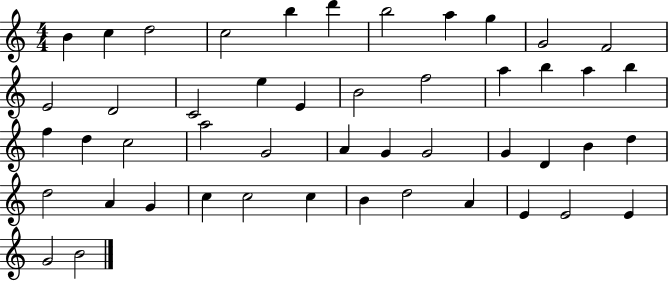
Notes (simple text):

B4/q C5/q D5/h C5/h B5/q D6/q B5/h A5/q G5/q G4/h F4/h E4/h D4/h C4/h E5/q E4/q B4/h F5/h A5/q B5/q A5/q B5/q F5/q D5/q C5/h A5/h G4/h A4/q G4/q G4/h G4/q D4/q B4/q D5/q D5/h A4/q G4/q C5/q C5/h C5/q B4/q D5/h A4/q E4/q E4/h E4/q G4/h B4/h